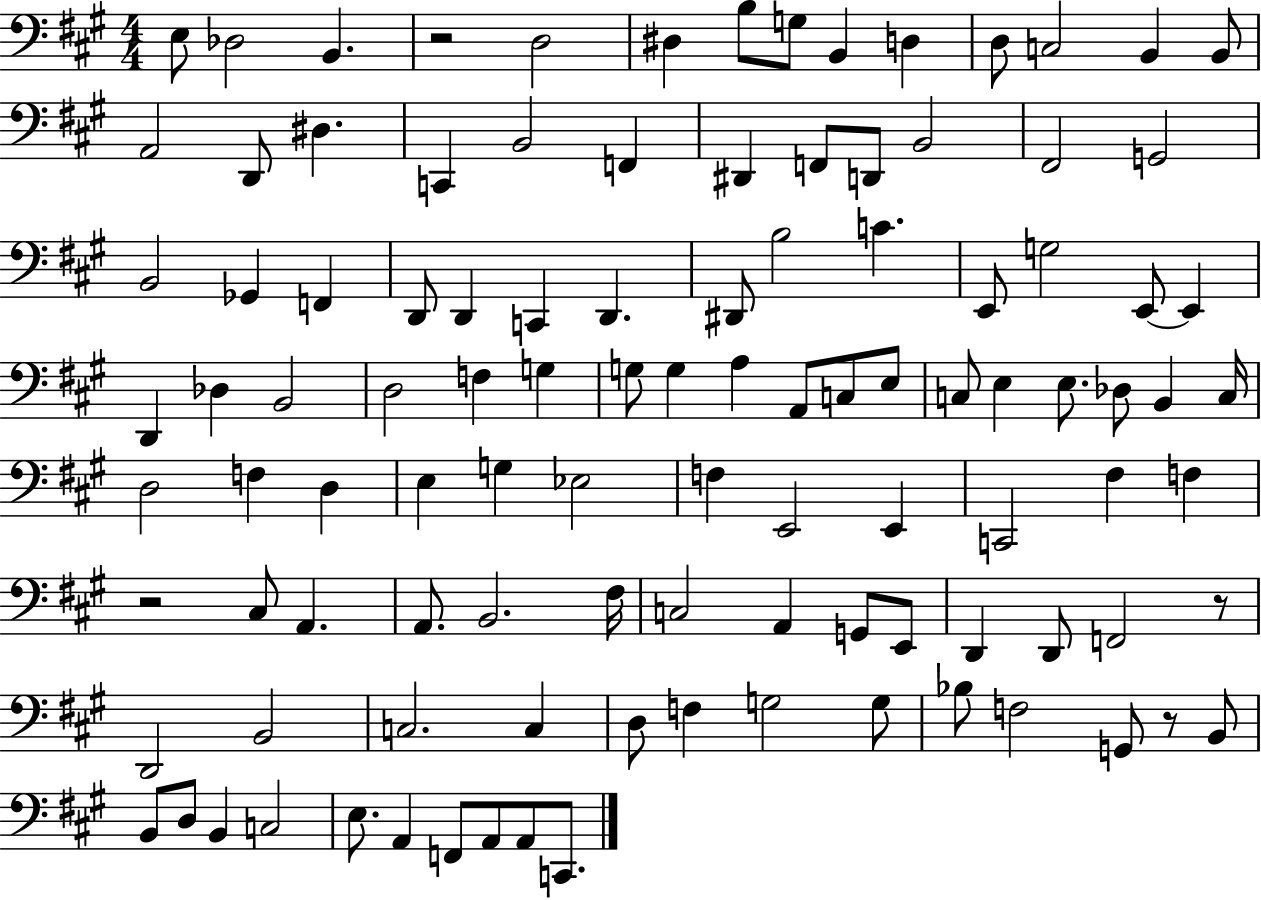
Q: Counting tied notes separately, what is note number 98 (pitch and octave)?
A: E3